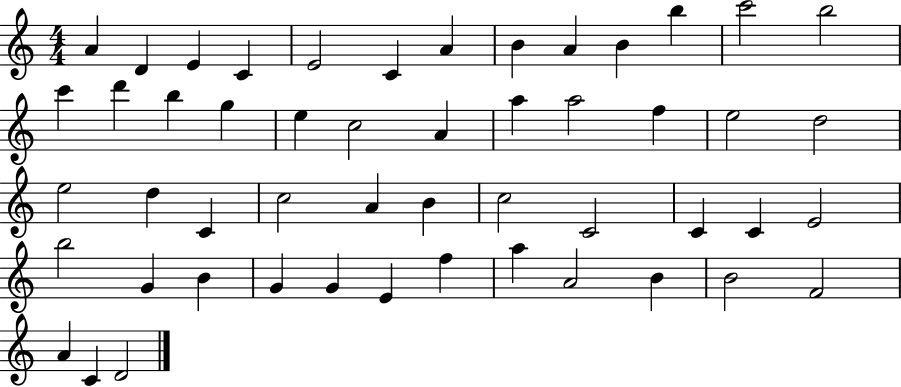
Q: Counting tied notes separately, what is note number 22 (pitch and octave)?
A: A5